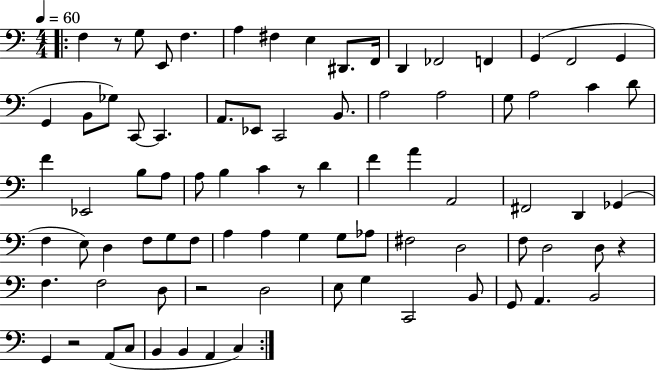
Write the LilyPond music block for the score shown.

{
  \clef bass
  \numericTimeSignature
  \time 4/4
  \key c \major
  \tempo 4 = 60
  \repeat volta 2 { \bar ".|:" f4 r8 g8 e,8 f4. | a4 fis4 e4 dis,8. f,16 | d,4 fes,2 f,4 | g,4( f,2 g,4 | \break g,4 b,8 ges8) c,8~ c,4. | a,8. ees,8 c,2 b,8. | a2 a2 | g8 a2 c'4 d'8 | \break f'4 ees,2 b8 a8 | a8 b4 c'4 r8 d'4 | f'4 a'4 a,2 | fis,2 d,4 ges,4( | \break f4 e8) d4 f8 g8 f8 | a4 a4 g4 g8 aes8 | fis2 d2 | f8 d2 d8 r4 | \break f4. f2 d8 | r2 d2 | e8 g4 c,2 b,8 | g,8 a,4. b,2 | \break g,4 r2 a,8( c8 | b,4 b,4 a,4 c4) | }
}